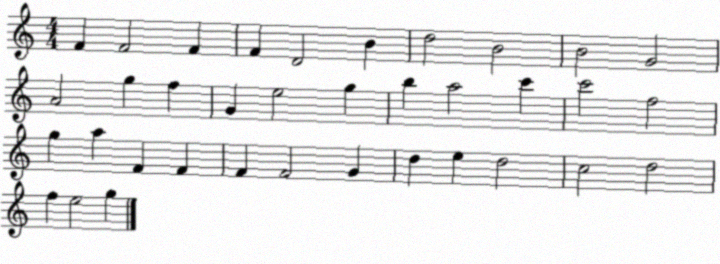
X:1
T:
M:4/4
L:1/8
K:C
F2 F4 F2 | F2 D4 B2 | d4 B4 | B4 G4 |
A4 g2 f2 | G2 e4 g2 | b2 a4 c'2 | c'4 f4 |
g2 a2 F2 F2 | F2 F4 G2 | d2 e2 d4 | c4 d4 |
f2 e4 g2 |]